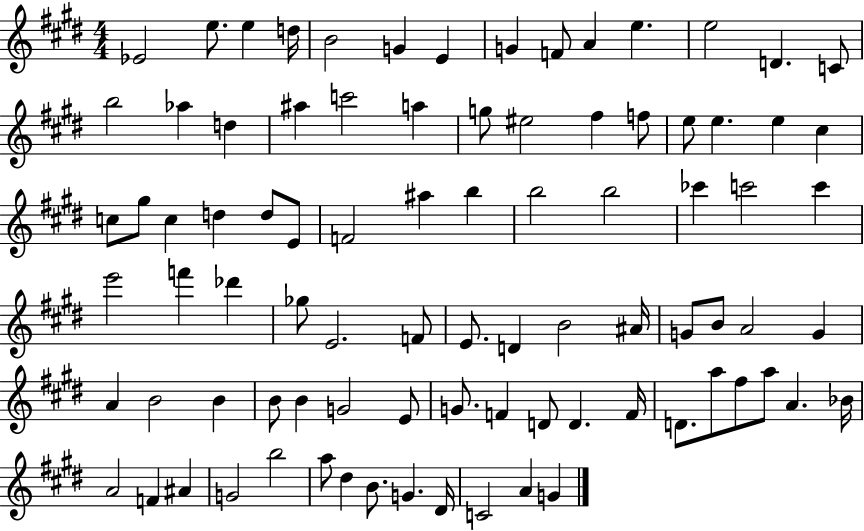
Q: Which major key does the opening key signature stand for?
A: E major